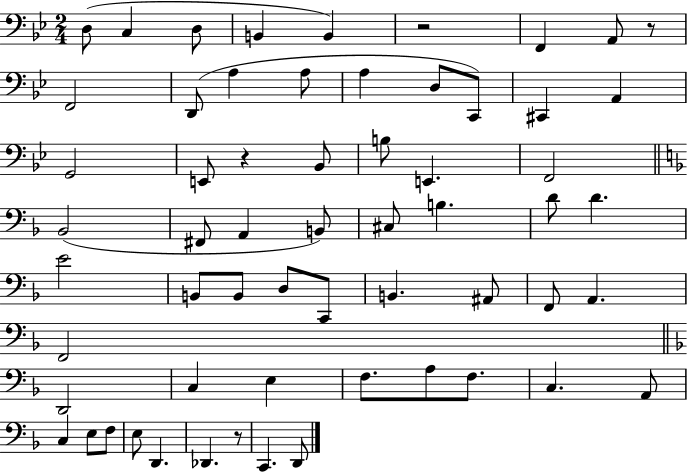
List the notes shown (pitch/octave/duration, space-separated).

D3/e C3/q D3/e B2/q B2/q R/h F2/q A2/e R/e F2/h D2/e A3/q A3/e A3/q D3/e C2/e C#2/q A2/q G2/h E2/e R/q Bb2/e B3/e E2/q. F2/h Bb2/h F#2/e A2/q B2/e C#3/e B3/q. D4/e D4/q. E4/h B2/e B2/e D3/e C2/e B2/q. A#2/e F2/e A2/q. F2/h D2/h C3/q E3/q F3/e. A3/e F3/e. C3/q. A2/e C3/q E3/e F3/e E3/e D2/q. Db2/q. R/e C2/q. D2/e